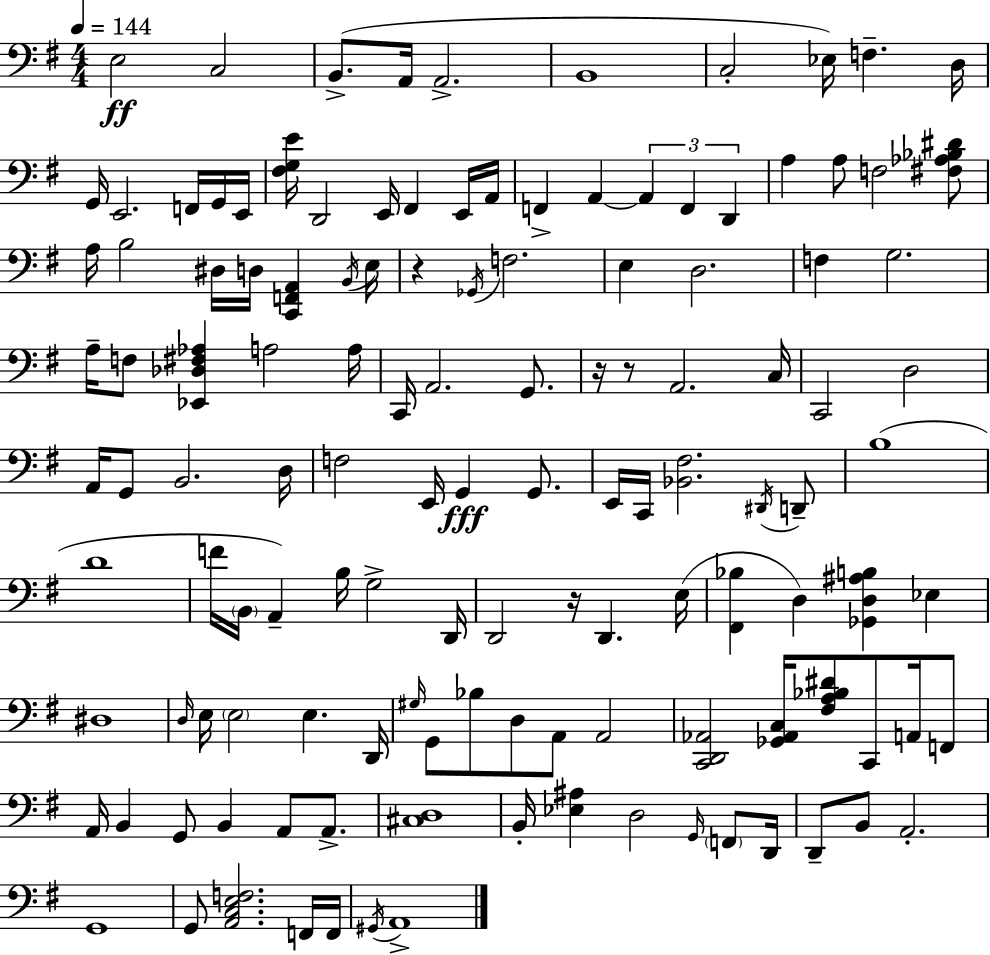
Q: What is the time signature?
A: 4/4